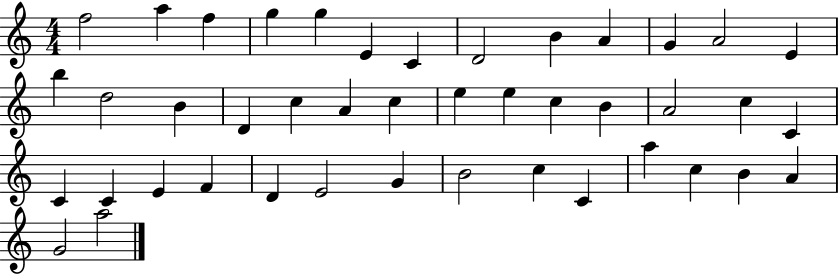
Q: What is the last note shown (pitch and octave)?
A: A5